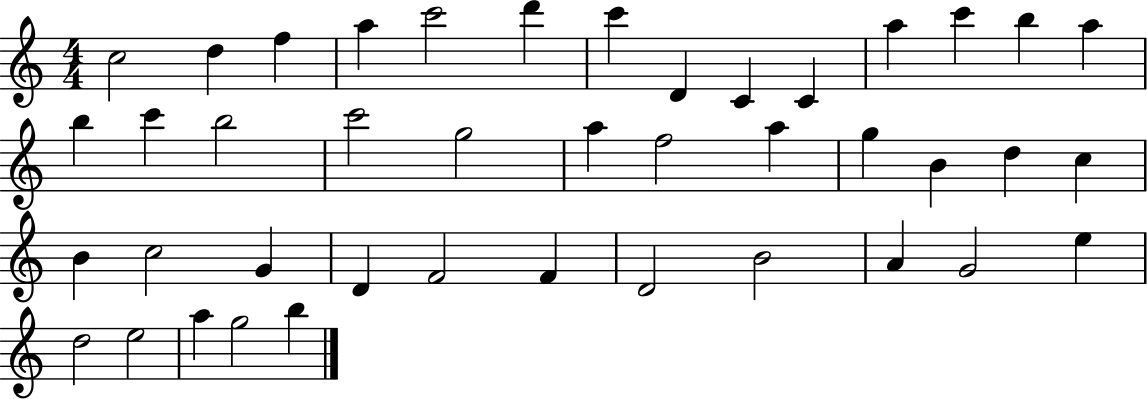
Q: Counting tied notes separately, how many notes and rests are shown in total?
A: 42